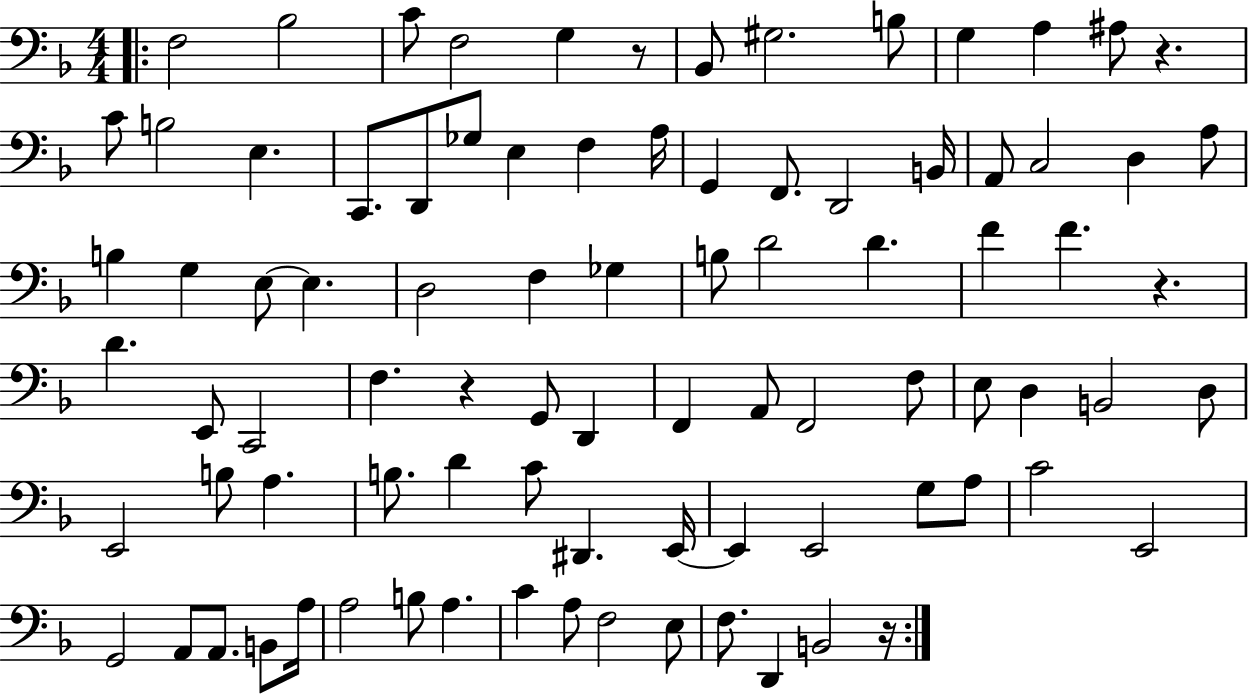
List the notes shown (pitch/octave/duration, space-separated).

F3/h Bb3/h C4/e F3/h G3/q R/e Bb2/e G#3/h. B3/e G3/q A3/q A#3/e R/q. C4/e B3/h E3/q. C2/e. D2/e Gb3/e E3/q F3/q A3/s G2/q F2/e. D2/h B2/s A2/e C3/h D3/q A3/e B3/q G3/q E3/e E3/q. D3/h F3/q Gb3/q B3/e D4/h D4/q. F4/q F4/q. R/q. D4/q. E2/e C2/h F3/q. R/q G2/e D2/q F2/q A2/e F2/h F3/e E3/e D3/q B2/h D3/e E2/h B3/e A3/q. B3/e. D4/q C4/e D#2/q. E2/s E2/q E2/h G3/e A3/e C4/h E2/h G2/h A2/e A2/e. B2/e A3/s A3/h B3/e A3/q. C4/q A3/e F3/h E3/e F3/e. D2/q B2/h R/s